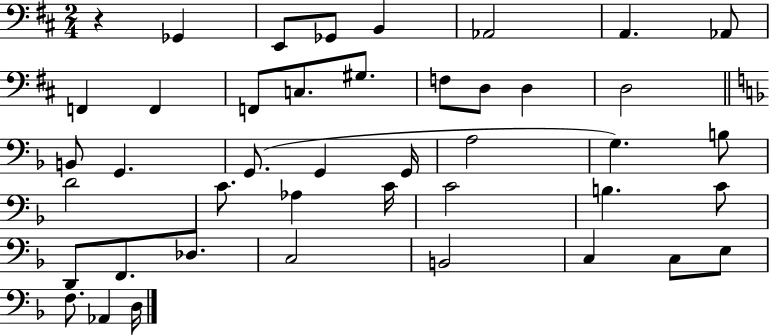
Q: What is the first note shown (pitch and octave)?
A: Gb2